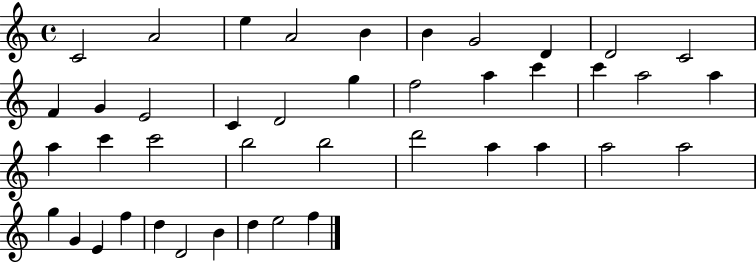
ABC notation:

X:1
T:
M:C
L:1/8
K:C
C4 A4 | e2 A4 B2 | B2 G4 D2 | D4 C4 |
F2 G2 E4 | C2 D4 g2 | f4 a2 c'2 | c'2 a4 a2 |
a2 c'2 c'4 | b4 b4 | d'4 a2 a2 | a4 a4 |
g2 G2 E2 f2 | d2 D4 B2 | d2 e4 f2 |]